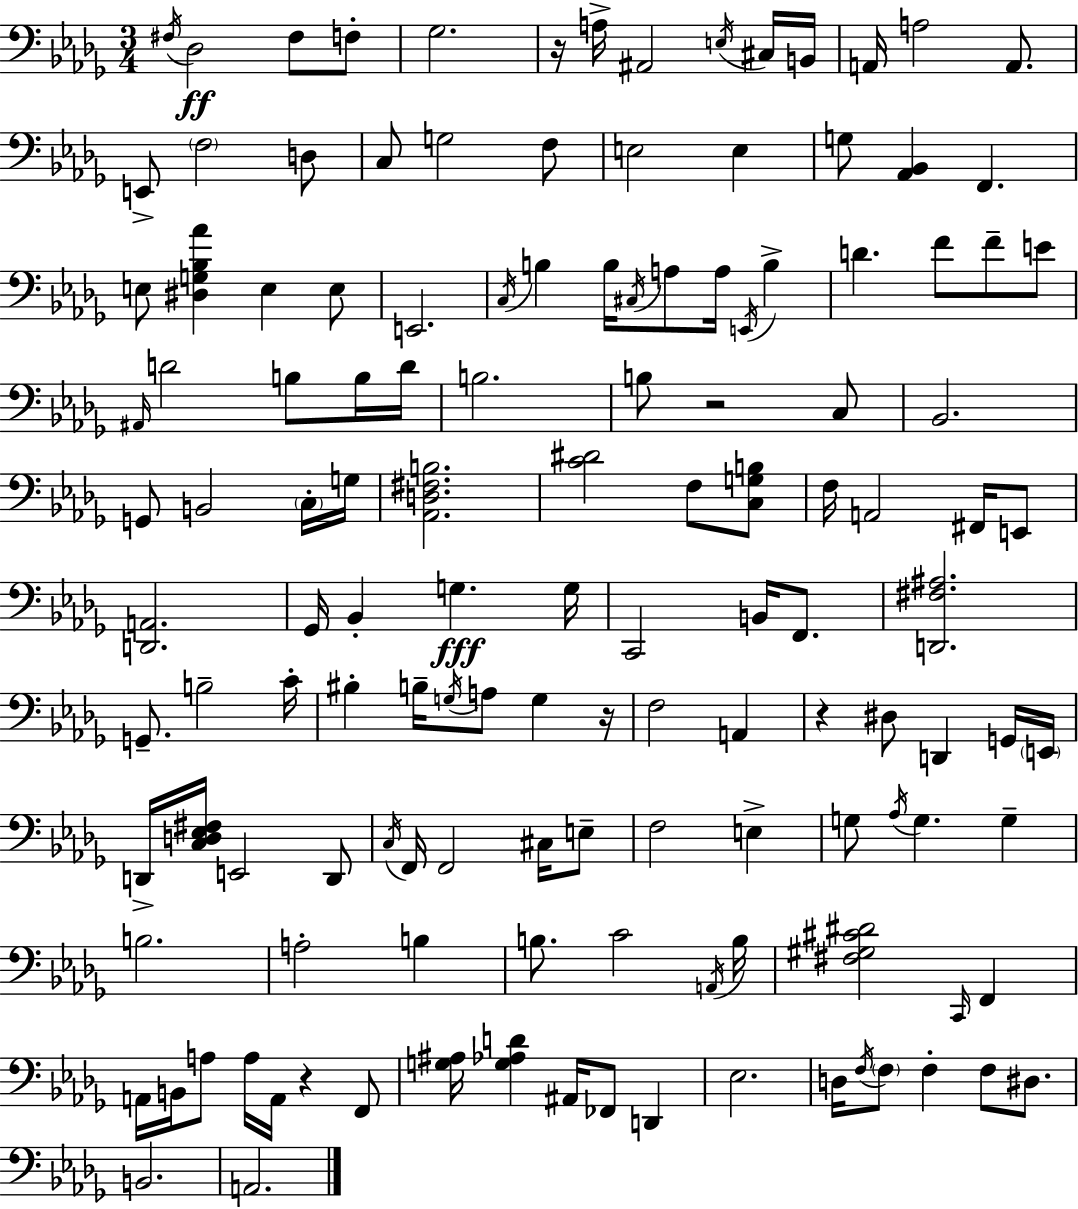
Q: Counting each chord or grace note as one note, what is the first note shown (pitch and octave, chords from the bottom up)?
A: F#3